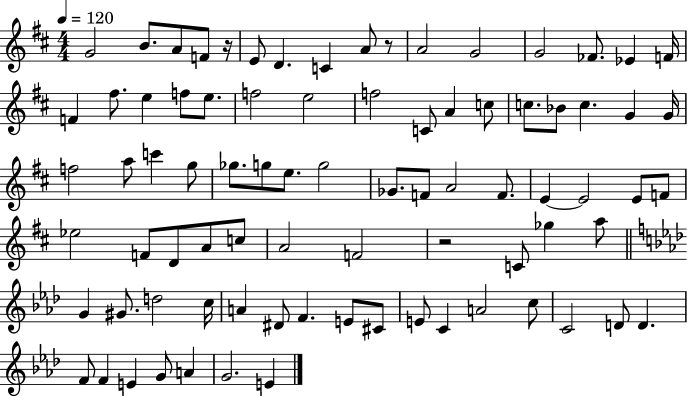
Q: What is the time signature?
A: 4/4